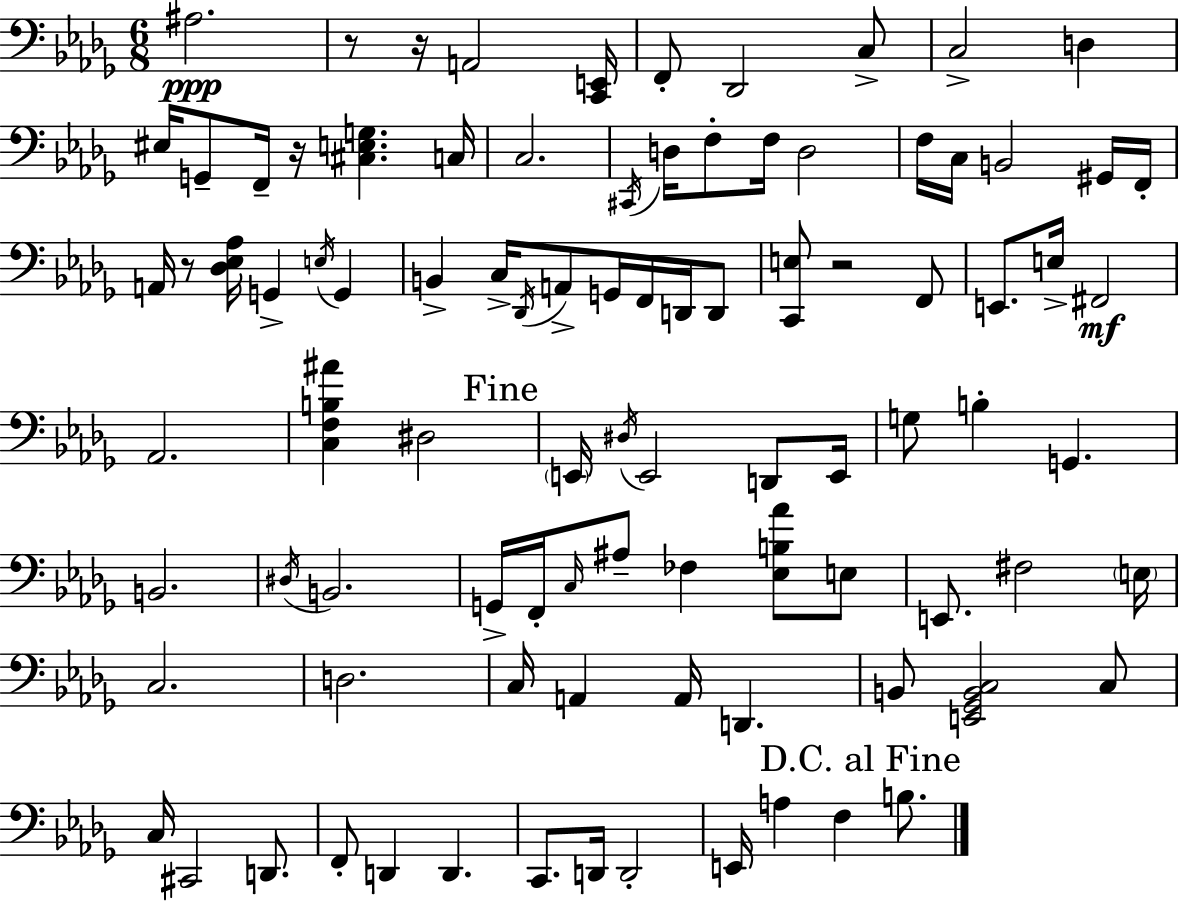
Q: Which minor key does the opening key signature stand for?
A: Bb minor